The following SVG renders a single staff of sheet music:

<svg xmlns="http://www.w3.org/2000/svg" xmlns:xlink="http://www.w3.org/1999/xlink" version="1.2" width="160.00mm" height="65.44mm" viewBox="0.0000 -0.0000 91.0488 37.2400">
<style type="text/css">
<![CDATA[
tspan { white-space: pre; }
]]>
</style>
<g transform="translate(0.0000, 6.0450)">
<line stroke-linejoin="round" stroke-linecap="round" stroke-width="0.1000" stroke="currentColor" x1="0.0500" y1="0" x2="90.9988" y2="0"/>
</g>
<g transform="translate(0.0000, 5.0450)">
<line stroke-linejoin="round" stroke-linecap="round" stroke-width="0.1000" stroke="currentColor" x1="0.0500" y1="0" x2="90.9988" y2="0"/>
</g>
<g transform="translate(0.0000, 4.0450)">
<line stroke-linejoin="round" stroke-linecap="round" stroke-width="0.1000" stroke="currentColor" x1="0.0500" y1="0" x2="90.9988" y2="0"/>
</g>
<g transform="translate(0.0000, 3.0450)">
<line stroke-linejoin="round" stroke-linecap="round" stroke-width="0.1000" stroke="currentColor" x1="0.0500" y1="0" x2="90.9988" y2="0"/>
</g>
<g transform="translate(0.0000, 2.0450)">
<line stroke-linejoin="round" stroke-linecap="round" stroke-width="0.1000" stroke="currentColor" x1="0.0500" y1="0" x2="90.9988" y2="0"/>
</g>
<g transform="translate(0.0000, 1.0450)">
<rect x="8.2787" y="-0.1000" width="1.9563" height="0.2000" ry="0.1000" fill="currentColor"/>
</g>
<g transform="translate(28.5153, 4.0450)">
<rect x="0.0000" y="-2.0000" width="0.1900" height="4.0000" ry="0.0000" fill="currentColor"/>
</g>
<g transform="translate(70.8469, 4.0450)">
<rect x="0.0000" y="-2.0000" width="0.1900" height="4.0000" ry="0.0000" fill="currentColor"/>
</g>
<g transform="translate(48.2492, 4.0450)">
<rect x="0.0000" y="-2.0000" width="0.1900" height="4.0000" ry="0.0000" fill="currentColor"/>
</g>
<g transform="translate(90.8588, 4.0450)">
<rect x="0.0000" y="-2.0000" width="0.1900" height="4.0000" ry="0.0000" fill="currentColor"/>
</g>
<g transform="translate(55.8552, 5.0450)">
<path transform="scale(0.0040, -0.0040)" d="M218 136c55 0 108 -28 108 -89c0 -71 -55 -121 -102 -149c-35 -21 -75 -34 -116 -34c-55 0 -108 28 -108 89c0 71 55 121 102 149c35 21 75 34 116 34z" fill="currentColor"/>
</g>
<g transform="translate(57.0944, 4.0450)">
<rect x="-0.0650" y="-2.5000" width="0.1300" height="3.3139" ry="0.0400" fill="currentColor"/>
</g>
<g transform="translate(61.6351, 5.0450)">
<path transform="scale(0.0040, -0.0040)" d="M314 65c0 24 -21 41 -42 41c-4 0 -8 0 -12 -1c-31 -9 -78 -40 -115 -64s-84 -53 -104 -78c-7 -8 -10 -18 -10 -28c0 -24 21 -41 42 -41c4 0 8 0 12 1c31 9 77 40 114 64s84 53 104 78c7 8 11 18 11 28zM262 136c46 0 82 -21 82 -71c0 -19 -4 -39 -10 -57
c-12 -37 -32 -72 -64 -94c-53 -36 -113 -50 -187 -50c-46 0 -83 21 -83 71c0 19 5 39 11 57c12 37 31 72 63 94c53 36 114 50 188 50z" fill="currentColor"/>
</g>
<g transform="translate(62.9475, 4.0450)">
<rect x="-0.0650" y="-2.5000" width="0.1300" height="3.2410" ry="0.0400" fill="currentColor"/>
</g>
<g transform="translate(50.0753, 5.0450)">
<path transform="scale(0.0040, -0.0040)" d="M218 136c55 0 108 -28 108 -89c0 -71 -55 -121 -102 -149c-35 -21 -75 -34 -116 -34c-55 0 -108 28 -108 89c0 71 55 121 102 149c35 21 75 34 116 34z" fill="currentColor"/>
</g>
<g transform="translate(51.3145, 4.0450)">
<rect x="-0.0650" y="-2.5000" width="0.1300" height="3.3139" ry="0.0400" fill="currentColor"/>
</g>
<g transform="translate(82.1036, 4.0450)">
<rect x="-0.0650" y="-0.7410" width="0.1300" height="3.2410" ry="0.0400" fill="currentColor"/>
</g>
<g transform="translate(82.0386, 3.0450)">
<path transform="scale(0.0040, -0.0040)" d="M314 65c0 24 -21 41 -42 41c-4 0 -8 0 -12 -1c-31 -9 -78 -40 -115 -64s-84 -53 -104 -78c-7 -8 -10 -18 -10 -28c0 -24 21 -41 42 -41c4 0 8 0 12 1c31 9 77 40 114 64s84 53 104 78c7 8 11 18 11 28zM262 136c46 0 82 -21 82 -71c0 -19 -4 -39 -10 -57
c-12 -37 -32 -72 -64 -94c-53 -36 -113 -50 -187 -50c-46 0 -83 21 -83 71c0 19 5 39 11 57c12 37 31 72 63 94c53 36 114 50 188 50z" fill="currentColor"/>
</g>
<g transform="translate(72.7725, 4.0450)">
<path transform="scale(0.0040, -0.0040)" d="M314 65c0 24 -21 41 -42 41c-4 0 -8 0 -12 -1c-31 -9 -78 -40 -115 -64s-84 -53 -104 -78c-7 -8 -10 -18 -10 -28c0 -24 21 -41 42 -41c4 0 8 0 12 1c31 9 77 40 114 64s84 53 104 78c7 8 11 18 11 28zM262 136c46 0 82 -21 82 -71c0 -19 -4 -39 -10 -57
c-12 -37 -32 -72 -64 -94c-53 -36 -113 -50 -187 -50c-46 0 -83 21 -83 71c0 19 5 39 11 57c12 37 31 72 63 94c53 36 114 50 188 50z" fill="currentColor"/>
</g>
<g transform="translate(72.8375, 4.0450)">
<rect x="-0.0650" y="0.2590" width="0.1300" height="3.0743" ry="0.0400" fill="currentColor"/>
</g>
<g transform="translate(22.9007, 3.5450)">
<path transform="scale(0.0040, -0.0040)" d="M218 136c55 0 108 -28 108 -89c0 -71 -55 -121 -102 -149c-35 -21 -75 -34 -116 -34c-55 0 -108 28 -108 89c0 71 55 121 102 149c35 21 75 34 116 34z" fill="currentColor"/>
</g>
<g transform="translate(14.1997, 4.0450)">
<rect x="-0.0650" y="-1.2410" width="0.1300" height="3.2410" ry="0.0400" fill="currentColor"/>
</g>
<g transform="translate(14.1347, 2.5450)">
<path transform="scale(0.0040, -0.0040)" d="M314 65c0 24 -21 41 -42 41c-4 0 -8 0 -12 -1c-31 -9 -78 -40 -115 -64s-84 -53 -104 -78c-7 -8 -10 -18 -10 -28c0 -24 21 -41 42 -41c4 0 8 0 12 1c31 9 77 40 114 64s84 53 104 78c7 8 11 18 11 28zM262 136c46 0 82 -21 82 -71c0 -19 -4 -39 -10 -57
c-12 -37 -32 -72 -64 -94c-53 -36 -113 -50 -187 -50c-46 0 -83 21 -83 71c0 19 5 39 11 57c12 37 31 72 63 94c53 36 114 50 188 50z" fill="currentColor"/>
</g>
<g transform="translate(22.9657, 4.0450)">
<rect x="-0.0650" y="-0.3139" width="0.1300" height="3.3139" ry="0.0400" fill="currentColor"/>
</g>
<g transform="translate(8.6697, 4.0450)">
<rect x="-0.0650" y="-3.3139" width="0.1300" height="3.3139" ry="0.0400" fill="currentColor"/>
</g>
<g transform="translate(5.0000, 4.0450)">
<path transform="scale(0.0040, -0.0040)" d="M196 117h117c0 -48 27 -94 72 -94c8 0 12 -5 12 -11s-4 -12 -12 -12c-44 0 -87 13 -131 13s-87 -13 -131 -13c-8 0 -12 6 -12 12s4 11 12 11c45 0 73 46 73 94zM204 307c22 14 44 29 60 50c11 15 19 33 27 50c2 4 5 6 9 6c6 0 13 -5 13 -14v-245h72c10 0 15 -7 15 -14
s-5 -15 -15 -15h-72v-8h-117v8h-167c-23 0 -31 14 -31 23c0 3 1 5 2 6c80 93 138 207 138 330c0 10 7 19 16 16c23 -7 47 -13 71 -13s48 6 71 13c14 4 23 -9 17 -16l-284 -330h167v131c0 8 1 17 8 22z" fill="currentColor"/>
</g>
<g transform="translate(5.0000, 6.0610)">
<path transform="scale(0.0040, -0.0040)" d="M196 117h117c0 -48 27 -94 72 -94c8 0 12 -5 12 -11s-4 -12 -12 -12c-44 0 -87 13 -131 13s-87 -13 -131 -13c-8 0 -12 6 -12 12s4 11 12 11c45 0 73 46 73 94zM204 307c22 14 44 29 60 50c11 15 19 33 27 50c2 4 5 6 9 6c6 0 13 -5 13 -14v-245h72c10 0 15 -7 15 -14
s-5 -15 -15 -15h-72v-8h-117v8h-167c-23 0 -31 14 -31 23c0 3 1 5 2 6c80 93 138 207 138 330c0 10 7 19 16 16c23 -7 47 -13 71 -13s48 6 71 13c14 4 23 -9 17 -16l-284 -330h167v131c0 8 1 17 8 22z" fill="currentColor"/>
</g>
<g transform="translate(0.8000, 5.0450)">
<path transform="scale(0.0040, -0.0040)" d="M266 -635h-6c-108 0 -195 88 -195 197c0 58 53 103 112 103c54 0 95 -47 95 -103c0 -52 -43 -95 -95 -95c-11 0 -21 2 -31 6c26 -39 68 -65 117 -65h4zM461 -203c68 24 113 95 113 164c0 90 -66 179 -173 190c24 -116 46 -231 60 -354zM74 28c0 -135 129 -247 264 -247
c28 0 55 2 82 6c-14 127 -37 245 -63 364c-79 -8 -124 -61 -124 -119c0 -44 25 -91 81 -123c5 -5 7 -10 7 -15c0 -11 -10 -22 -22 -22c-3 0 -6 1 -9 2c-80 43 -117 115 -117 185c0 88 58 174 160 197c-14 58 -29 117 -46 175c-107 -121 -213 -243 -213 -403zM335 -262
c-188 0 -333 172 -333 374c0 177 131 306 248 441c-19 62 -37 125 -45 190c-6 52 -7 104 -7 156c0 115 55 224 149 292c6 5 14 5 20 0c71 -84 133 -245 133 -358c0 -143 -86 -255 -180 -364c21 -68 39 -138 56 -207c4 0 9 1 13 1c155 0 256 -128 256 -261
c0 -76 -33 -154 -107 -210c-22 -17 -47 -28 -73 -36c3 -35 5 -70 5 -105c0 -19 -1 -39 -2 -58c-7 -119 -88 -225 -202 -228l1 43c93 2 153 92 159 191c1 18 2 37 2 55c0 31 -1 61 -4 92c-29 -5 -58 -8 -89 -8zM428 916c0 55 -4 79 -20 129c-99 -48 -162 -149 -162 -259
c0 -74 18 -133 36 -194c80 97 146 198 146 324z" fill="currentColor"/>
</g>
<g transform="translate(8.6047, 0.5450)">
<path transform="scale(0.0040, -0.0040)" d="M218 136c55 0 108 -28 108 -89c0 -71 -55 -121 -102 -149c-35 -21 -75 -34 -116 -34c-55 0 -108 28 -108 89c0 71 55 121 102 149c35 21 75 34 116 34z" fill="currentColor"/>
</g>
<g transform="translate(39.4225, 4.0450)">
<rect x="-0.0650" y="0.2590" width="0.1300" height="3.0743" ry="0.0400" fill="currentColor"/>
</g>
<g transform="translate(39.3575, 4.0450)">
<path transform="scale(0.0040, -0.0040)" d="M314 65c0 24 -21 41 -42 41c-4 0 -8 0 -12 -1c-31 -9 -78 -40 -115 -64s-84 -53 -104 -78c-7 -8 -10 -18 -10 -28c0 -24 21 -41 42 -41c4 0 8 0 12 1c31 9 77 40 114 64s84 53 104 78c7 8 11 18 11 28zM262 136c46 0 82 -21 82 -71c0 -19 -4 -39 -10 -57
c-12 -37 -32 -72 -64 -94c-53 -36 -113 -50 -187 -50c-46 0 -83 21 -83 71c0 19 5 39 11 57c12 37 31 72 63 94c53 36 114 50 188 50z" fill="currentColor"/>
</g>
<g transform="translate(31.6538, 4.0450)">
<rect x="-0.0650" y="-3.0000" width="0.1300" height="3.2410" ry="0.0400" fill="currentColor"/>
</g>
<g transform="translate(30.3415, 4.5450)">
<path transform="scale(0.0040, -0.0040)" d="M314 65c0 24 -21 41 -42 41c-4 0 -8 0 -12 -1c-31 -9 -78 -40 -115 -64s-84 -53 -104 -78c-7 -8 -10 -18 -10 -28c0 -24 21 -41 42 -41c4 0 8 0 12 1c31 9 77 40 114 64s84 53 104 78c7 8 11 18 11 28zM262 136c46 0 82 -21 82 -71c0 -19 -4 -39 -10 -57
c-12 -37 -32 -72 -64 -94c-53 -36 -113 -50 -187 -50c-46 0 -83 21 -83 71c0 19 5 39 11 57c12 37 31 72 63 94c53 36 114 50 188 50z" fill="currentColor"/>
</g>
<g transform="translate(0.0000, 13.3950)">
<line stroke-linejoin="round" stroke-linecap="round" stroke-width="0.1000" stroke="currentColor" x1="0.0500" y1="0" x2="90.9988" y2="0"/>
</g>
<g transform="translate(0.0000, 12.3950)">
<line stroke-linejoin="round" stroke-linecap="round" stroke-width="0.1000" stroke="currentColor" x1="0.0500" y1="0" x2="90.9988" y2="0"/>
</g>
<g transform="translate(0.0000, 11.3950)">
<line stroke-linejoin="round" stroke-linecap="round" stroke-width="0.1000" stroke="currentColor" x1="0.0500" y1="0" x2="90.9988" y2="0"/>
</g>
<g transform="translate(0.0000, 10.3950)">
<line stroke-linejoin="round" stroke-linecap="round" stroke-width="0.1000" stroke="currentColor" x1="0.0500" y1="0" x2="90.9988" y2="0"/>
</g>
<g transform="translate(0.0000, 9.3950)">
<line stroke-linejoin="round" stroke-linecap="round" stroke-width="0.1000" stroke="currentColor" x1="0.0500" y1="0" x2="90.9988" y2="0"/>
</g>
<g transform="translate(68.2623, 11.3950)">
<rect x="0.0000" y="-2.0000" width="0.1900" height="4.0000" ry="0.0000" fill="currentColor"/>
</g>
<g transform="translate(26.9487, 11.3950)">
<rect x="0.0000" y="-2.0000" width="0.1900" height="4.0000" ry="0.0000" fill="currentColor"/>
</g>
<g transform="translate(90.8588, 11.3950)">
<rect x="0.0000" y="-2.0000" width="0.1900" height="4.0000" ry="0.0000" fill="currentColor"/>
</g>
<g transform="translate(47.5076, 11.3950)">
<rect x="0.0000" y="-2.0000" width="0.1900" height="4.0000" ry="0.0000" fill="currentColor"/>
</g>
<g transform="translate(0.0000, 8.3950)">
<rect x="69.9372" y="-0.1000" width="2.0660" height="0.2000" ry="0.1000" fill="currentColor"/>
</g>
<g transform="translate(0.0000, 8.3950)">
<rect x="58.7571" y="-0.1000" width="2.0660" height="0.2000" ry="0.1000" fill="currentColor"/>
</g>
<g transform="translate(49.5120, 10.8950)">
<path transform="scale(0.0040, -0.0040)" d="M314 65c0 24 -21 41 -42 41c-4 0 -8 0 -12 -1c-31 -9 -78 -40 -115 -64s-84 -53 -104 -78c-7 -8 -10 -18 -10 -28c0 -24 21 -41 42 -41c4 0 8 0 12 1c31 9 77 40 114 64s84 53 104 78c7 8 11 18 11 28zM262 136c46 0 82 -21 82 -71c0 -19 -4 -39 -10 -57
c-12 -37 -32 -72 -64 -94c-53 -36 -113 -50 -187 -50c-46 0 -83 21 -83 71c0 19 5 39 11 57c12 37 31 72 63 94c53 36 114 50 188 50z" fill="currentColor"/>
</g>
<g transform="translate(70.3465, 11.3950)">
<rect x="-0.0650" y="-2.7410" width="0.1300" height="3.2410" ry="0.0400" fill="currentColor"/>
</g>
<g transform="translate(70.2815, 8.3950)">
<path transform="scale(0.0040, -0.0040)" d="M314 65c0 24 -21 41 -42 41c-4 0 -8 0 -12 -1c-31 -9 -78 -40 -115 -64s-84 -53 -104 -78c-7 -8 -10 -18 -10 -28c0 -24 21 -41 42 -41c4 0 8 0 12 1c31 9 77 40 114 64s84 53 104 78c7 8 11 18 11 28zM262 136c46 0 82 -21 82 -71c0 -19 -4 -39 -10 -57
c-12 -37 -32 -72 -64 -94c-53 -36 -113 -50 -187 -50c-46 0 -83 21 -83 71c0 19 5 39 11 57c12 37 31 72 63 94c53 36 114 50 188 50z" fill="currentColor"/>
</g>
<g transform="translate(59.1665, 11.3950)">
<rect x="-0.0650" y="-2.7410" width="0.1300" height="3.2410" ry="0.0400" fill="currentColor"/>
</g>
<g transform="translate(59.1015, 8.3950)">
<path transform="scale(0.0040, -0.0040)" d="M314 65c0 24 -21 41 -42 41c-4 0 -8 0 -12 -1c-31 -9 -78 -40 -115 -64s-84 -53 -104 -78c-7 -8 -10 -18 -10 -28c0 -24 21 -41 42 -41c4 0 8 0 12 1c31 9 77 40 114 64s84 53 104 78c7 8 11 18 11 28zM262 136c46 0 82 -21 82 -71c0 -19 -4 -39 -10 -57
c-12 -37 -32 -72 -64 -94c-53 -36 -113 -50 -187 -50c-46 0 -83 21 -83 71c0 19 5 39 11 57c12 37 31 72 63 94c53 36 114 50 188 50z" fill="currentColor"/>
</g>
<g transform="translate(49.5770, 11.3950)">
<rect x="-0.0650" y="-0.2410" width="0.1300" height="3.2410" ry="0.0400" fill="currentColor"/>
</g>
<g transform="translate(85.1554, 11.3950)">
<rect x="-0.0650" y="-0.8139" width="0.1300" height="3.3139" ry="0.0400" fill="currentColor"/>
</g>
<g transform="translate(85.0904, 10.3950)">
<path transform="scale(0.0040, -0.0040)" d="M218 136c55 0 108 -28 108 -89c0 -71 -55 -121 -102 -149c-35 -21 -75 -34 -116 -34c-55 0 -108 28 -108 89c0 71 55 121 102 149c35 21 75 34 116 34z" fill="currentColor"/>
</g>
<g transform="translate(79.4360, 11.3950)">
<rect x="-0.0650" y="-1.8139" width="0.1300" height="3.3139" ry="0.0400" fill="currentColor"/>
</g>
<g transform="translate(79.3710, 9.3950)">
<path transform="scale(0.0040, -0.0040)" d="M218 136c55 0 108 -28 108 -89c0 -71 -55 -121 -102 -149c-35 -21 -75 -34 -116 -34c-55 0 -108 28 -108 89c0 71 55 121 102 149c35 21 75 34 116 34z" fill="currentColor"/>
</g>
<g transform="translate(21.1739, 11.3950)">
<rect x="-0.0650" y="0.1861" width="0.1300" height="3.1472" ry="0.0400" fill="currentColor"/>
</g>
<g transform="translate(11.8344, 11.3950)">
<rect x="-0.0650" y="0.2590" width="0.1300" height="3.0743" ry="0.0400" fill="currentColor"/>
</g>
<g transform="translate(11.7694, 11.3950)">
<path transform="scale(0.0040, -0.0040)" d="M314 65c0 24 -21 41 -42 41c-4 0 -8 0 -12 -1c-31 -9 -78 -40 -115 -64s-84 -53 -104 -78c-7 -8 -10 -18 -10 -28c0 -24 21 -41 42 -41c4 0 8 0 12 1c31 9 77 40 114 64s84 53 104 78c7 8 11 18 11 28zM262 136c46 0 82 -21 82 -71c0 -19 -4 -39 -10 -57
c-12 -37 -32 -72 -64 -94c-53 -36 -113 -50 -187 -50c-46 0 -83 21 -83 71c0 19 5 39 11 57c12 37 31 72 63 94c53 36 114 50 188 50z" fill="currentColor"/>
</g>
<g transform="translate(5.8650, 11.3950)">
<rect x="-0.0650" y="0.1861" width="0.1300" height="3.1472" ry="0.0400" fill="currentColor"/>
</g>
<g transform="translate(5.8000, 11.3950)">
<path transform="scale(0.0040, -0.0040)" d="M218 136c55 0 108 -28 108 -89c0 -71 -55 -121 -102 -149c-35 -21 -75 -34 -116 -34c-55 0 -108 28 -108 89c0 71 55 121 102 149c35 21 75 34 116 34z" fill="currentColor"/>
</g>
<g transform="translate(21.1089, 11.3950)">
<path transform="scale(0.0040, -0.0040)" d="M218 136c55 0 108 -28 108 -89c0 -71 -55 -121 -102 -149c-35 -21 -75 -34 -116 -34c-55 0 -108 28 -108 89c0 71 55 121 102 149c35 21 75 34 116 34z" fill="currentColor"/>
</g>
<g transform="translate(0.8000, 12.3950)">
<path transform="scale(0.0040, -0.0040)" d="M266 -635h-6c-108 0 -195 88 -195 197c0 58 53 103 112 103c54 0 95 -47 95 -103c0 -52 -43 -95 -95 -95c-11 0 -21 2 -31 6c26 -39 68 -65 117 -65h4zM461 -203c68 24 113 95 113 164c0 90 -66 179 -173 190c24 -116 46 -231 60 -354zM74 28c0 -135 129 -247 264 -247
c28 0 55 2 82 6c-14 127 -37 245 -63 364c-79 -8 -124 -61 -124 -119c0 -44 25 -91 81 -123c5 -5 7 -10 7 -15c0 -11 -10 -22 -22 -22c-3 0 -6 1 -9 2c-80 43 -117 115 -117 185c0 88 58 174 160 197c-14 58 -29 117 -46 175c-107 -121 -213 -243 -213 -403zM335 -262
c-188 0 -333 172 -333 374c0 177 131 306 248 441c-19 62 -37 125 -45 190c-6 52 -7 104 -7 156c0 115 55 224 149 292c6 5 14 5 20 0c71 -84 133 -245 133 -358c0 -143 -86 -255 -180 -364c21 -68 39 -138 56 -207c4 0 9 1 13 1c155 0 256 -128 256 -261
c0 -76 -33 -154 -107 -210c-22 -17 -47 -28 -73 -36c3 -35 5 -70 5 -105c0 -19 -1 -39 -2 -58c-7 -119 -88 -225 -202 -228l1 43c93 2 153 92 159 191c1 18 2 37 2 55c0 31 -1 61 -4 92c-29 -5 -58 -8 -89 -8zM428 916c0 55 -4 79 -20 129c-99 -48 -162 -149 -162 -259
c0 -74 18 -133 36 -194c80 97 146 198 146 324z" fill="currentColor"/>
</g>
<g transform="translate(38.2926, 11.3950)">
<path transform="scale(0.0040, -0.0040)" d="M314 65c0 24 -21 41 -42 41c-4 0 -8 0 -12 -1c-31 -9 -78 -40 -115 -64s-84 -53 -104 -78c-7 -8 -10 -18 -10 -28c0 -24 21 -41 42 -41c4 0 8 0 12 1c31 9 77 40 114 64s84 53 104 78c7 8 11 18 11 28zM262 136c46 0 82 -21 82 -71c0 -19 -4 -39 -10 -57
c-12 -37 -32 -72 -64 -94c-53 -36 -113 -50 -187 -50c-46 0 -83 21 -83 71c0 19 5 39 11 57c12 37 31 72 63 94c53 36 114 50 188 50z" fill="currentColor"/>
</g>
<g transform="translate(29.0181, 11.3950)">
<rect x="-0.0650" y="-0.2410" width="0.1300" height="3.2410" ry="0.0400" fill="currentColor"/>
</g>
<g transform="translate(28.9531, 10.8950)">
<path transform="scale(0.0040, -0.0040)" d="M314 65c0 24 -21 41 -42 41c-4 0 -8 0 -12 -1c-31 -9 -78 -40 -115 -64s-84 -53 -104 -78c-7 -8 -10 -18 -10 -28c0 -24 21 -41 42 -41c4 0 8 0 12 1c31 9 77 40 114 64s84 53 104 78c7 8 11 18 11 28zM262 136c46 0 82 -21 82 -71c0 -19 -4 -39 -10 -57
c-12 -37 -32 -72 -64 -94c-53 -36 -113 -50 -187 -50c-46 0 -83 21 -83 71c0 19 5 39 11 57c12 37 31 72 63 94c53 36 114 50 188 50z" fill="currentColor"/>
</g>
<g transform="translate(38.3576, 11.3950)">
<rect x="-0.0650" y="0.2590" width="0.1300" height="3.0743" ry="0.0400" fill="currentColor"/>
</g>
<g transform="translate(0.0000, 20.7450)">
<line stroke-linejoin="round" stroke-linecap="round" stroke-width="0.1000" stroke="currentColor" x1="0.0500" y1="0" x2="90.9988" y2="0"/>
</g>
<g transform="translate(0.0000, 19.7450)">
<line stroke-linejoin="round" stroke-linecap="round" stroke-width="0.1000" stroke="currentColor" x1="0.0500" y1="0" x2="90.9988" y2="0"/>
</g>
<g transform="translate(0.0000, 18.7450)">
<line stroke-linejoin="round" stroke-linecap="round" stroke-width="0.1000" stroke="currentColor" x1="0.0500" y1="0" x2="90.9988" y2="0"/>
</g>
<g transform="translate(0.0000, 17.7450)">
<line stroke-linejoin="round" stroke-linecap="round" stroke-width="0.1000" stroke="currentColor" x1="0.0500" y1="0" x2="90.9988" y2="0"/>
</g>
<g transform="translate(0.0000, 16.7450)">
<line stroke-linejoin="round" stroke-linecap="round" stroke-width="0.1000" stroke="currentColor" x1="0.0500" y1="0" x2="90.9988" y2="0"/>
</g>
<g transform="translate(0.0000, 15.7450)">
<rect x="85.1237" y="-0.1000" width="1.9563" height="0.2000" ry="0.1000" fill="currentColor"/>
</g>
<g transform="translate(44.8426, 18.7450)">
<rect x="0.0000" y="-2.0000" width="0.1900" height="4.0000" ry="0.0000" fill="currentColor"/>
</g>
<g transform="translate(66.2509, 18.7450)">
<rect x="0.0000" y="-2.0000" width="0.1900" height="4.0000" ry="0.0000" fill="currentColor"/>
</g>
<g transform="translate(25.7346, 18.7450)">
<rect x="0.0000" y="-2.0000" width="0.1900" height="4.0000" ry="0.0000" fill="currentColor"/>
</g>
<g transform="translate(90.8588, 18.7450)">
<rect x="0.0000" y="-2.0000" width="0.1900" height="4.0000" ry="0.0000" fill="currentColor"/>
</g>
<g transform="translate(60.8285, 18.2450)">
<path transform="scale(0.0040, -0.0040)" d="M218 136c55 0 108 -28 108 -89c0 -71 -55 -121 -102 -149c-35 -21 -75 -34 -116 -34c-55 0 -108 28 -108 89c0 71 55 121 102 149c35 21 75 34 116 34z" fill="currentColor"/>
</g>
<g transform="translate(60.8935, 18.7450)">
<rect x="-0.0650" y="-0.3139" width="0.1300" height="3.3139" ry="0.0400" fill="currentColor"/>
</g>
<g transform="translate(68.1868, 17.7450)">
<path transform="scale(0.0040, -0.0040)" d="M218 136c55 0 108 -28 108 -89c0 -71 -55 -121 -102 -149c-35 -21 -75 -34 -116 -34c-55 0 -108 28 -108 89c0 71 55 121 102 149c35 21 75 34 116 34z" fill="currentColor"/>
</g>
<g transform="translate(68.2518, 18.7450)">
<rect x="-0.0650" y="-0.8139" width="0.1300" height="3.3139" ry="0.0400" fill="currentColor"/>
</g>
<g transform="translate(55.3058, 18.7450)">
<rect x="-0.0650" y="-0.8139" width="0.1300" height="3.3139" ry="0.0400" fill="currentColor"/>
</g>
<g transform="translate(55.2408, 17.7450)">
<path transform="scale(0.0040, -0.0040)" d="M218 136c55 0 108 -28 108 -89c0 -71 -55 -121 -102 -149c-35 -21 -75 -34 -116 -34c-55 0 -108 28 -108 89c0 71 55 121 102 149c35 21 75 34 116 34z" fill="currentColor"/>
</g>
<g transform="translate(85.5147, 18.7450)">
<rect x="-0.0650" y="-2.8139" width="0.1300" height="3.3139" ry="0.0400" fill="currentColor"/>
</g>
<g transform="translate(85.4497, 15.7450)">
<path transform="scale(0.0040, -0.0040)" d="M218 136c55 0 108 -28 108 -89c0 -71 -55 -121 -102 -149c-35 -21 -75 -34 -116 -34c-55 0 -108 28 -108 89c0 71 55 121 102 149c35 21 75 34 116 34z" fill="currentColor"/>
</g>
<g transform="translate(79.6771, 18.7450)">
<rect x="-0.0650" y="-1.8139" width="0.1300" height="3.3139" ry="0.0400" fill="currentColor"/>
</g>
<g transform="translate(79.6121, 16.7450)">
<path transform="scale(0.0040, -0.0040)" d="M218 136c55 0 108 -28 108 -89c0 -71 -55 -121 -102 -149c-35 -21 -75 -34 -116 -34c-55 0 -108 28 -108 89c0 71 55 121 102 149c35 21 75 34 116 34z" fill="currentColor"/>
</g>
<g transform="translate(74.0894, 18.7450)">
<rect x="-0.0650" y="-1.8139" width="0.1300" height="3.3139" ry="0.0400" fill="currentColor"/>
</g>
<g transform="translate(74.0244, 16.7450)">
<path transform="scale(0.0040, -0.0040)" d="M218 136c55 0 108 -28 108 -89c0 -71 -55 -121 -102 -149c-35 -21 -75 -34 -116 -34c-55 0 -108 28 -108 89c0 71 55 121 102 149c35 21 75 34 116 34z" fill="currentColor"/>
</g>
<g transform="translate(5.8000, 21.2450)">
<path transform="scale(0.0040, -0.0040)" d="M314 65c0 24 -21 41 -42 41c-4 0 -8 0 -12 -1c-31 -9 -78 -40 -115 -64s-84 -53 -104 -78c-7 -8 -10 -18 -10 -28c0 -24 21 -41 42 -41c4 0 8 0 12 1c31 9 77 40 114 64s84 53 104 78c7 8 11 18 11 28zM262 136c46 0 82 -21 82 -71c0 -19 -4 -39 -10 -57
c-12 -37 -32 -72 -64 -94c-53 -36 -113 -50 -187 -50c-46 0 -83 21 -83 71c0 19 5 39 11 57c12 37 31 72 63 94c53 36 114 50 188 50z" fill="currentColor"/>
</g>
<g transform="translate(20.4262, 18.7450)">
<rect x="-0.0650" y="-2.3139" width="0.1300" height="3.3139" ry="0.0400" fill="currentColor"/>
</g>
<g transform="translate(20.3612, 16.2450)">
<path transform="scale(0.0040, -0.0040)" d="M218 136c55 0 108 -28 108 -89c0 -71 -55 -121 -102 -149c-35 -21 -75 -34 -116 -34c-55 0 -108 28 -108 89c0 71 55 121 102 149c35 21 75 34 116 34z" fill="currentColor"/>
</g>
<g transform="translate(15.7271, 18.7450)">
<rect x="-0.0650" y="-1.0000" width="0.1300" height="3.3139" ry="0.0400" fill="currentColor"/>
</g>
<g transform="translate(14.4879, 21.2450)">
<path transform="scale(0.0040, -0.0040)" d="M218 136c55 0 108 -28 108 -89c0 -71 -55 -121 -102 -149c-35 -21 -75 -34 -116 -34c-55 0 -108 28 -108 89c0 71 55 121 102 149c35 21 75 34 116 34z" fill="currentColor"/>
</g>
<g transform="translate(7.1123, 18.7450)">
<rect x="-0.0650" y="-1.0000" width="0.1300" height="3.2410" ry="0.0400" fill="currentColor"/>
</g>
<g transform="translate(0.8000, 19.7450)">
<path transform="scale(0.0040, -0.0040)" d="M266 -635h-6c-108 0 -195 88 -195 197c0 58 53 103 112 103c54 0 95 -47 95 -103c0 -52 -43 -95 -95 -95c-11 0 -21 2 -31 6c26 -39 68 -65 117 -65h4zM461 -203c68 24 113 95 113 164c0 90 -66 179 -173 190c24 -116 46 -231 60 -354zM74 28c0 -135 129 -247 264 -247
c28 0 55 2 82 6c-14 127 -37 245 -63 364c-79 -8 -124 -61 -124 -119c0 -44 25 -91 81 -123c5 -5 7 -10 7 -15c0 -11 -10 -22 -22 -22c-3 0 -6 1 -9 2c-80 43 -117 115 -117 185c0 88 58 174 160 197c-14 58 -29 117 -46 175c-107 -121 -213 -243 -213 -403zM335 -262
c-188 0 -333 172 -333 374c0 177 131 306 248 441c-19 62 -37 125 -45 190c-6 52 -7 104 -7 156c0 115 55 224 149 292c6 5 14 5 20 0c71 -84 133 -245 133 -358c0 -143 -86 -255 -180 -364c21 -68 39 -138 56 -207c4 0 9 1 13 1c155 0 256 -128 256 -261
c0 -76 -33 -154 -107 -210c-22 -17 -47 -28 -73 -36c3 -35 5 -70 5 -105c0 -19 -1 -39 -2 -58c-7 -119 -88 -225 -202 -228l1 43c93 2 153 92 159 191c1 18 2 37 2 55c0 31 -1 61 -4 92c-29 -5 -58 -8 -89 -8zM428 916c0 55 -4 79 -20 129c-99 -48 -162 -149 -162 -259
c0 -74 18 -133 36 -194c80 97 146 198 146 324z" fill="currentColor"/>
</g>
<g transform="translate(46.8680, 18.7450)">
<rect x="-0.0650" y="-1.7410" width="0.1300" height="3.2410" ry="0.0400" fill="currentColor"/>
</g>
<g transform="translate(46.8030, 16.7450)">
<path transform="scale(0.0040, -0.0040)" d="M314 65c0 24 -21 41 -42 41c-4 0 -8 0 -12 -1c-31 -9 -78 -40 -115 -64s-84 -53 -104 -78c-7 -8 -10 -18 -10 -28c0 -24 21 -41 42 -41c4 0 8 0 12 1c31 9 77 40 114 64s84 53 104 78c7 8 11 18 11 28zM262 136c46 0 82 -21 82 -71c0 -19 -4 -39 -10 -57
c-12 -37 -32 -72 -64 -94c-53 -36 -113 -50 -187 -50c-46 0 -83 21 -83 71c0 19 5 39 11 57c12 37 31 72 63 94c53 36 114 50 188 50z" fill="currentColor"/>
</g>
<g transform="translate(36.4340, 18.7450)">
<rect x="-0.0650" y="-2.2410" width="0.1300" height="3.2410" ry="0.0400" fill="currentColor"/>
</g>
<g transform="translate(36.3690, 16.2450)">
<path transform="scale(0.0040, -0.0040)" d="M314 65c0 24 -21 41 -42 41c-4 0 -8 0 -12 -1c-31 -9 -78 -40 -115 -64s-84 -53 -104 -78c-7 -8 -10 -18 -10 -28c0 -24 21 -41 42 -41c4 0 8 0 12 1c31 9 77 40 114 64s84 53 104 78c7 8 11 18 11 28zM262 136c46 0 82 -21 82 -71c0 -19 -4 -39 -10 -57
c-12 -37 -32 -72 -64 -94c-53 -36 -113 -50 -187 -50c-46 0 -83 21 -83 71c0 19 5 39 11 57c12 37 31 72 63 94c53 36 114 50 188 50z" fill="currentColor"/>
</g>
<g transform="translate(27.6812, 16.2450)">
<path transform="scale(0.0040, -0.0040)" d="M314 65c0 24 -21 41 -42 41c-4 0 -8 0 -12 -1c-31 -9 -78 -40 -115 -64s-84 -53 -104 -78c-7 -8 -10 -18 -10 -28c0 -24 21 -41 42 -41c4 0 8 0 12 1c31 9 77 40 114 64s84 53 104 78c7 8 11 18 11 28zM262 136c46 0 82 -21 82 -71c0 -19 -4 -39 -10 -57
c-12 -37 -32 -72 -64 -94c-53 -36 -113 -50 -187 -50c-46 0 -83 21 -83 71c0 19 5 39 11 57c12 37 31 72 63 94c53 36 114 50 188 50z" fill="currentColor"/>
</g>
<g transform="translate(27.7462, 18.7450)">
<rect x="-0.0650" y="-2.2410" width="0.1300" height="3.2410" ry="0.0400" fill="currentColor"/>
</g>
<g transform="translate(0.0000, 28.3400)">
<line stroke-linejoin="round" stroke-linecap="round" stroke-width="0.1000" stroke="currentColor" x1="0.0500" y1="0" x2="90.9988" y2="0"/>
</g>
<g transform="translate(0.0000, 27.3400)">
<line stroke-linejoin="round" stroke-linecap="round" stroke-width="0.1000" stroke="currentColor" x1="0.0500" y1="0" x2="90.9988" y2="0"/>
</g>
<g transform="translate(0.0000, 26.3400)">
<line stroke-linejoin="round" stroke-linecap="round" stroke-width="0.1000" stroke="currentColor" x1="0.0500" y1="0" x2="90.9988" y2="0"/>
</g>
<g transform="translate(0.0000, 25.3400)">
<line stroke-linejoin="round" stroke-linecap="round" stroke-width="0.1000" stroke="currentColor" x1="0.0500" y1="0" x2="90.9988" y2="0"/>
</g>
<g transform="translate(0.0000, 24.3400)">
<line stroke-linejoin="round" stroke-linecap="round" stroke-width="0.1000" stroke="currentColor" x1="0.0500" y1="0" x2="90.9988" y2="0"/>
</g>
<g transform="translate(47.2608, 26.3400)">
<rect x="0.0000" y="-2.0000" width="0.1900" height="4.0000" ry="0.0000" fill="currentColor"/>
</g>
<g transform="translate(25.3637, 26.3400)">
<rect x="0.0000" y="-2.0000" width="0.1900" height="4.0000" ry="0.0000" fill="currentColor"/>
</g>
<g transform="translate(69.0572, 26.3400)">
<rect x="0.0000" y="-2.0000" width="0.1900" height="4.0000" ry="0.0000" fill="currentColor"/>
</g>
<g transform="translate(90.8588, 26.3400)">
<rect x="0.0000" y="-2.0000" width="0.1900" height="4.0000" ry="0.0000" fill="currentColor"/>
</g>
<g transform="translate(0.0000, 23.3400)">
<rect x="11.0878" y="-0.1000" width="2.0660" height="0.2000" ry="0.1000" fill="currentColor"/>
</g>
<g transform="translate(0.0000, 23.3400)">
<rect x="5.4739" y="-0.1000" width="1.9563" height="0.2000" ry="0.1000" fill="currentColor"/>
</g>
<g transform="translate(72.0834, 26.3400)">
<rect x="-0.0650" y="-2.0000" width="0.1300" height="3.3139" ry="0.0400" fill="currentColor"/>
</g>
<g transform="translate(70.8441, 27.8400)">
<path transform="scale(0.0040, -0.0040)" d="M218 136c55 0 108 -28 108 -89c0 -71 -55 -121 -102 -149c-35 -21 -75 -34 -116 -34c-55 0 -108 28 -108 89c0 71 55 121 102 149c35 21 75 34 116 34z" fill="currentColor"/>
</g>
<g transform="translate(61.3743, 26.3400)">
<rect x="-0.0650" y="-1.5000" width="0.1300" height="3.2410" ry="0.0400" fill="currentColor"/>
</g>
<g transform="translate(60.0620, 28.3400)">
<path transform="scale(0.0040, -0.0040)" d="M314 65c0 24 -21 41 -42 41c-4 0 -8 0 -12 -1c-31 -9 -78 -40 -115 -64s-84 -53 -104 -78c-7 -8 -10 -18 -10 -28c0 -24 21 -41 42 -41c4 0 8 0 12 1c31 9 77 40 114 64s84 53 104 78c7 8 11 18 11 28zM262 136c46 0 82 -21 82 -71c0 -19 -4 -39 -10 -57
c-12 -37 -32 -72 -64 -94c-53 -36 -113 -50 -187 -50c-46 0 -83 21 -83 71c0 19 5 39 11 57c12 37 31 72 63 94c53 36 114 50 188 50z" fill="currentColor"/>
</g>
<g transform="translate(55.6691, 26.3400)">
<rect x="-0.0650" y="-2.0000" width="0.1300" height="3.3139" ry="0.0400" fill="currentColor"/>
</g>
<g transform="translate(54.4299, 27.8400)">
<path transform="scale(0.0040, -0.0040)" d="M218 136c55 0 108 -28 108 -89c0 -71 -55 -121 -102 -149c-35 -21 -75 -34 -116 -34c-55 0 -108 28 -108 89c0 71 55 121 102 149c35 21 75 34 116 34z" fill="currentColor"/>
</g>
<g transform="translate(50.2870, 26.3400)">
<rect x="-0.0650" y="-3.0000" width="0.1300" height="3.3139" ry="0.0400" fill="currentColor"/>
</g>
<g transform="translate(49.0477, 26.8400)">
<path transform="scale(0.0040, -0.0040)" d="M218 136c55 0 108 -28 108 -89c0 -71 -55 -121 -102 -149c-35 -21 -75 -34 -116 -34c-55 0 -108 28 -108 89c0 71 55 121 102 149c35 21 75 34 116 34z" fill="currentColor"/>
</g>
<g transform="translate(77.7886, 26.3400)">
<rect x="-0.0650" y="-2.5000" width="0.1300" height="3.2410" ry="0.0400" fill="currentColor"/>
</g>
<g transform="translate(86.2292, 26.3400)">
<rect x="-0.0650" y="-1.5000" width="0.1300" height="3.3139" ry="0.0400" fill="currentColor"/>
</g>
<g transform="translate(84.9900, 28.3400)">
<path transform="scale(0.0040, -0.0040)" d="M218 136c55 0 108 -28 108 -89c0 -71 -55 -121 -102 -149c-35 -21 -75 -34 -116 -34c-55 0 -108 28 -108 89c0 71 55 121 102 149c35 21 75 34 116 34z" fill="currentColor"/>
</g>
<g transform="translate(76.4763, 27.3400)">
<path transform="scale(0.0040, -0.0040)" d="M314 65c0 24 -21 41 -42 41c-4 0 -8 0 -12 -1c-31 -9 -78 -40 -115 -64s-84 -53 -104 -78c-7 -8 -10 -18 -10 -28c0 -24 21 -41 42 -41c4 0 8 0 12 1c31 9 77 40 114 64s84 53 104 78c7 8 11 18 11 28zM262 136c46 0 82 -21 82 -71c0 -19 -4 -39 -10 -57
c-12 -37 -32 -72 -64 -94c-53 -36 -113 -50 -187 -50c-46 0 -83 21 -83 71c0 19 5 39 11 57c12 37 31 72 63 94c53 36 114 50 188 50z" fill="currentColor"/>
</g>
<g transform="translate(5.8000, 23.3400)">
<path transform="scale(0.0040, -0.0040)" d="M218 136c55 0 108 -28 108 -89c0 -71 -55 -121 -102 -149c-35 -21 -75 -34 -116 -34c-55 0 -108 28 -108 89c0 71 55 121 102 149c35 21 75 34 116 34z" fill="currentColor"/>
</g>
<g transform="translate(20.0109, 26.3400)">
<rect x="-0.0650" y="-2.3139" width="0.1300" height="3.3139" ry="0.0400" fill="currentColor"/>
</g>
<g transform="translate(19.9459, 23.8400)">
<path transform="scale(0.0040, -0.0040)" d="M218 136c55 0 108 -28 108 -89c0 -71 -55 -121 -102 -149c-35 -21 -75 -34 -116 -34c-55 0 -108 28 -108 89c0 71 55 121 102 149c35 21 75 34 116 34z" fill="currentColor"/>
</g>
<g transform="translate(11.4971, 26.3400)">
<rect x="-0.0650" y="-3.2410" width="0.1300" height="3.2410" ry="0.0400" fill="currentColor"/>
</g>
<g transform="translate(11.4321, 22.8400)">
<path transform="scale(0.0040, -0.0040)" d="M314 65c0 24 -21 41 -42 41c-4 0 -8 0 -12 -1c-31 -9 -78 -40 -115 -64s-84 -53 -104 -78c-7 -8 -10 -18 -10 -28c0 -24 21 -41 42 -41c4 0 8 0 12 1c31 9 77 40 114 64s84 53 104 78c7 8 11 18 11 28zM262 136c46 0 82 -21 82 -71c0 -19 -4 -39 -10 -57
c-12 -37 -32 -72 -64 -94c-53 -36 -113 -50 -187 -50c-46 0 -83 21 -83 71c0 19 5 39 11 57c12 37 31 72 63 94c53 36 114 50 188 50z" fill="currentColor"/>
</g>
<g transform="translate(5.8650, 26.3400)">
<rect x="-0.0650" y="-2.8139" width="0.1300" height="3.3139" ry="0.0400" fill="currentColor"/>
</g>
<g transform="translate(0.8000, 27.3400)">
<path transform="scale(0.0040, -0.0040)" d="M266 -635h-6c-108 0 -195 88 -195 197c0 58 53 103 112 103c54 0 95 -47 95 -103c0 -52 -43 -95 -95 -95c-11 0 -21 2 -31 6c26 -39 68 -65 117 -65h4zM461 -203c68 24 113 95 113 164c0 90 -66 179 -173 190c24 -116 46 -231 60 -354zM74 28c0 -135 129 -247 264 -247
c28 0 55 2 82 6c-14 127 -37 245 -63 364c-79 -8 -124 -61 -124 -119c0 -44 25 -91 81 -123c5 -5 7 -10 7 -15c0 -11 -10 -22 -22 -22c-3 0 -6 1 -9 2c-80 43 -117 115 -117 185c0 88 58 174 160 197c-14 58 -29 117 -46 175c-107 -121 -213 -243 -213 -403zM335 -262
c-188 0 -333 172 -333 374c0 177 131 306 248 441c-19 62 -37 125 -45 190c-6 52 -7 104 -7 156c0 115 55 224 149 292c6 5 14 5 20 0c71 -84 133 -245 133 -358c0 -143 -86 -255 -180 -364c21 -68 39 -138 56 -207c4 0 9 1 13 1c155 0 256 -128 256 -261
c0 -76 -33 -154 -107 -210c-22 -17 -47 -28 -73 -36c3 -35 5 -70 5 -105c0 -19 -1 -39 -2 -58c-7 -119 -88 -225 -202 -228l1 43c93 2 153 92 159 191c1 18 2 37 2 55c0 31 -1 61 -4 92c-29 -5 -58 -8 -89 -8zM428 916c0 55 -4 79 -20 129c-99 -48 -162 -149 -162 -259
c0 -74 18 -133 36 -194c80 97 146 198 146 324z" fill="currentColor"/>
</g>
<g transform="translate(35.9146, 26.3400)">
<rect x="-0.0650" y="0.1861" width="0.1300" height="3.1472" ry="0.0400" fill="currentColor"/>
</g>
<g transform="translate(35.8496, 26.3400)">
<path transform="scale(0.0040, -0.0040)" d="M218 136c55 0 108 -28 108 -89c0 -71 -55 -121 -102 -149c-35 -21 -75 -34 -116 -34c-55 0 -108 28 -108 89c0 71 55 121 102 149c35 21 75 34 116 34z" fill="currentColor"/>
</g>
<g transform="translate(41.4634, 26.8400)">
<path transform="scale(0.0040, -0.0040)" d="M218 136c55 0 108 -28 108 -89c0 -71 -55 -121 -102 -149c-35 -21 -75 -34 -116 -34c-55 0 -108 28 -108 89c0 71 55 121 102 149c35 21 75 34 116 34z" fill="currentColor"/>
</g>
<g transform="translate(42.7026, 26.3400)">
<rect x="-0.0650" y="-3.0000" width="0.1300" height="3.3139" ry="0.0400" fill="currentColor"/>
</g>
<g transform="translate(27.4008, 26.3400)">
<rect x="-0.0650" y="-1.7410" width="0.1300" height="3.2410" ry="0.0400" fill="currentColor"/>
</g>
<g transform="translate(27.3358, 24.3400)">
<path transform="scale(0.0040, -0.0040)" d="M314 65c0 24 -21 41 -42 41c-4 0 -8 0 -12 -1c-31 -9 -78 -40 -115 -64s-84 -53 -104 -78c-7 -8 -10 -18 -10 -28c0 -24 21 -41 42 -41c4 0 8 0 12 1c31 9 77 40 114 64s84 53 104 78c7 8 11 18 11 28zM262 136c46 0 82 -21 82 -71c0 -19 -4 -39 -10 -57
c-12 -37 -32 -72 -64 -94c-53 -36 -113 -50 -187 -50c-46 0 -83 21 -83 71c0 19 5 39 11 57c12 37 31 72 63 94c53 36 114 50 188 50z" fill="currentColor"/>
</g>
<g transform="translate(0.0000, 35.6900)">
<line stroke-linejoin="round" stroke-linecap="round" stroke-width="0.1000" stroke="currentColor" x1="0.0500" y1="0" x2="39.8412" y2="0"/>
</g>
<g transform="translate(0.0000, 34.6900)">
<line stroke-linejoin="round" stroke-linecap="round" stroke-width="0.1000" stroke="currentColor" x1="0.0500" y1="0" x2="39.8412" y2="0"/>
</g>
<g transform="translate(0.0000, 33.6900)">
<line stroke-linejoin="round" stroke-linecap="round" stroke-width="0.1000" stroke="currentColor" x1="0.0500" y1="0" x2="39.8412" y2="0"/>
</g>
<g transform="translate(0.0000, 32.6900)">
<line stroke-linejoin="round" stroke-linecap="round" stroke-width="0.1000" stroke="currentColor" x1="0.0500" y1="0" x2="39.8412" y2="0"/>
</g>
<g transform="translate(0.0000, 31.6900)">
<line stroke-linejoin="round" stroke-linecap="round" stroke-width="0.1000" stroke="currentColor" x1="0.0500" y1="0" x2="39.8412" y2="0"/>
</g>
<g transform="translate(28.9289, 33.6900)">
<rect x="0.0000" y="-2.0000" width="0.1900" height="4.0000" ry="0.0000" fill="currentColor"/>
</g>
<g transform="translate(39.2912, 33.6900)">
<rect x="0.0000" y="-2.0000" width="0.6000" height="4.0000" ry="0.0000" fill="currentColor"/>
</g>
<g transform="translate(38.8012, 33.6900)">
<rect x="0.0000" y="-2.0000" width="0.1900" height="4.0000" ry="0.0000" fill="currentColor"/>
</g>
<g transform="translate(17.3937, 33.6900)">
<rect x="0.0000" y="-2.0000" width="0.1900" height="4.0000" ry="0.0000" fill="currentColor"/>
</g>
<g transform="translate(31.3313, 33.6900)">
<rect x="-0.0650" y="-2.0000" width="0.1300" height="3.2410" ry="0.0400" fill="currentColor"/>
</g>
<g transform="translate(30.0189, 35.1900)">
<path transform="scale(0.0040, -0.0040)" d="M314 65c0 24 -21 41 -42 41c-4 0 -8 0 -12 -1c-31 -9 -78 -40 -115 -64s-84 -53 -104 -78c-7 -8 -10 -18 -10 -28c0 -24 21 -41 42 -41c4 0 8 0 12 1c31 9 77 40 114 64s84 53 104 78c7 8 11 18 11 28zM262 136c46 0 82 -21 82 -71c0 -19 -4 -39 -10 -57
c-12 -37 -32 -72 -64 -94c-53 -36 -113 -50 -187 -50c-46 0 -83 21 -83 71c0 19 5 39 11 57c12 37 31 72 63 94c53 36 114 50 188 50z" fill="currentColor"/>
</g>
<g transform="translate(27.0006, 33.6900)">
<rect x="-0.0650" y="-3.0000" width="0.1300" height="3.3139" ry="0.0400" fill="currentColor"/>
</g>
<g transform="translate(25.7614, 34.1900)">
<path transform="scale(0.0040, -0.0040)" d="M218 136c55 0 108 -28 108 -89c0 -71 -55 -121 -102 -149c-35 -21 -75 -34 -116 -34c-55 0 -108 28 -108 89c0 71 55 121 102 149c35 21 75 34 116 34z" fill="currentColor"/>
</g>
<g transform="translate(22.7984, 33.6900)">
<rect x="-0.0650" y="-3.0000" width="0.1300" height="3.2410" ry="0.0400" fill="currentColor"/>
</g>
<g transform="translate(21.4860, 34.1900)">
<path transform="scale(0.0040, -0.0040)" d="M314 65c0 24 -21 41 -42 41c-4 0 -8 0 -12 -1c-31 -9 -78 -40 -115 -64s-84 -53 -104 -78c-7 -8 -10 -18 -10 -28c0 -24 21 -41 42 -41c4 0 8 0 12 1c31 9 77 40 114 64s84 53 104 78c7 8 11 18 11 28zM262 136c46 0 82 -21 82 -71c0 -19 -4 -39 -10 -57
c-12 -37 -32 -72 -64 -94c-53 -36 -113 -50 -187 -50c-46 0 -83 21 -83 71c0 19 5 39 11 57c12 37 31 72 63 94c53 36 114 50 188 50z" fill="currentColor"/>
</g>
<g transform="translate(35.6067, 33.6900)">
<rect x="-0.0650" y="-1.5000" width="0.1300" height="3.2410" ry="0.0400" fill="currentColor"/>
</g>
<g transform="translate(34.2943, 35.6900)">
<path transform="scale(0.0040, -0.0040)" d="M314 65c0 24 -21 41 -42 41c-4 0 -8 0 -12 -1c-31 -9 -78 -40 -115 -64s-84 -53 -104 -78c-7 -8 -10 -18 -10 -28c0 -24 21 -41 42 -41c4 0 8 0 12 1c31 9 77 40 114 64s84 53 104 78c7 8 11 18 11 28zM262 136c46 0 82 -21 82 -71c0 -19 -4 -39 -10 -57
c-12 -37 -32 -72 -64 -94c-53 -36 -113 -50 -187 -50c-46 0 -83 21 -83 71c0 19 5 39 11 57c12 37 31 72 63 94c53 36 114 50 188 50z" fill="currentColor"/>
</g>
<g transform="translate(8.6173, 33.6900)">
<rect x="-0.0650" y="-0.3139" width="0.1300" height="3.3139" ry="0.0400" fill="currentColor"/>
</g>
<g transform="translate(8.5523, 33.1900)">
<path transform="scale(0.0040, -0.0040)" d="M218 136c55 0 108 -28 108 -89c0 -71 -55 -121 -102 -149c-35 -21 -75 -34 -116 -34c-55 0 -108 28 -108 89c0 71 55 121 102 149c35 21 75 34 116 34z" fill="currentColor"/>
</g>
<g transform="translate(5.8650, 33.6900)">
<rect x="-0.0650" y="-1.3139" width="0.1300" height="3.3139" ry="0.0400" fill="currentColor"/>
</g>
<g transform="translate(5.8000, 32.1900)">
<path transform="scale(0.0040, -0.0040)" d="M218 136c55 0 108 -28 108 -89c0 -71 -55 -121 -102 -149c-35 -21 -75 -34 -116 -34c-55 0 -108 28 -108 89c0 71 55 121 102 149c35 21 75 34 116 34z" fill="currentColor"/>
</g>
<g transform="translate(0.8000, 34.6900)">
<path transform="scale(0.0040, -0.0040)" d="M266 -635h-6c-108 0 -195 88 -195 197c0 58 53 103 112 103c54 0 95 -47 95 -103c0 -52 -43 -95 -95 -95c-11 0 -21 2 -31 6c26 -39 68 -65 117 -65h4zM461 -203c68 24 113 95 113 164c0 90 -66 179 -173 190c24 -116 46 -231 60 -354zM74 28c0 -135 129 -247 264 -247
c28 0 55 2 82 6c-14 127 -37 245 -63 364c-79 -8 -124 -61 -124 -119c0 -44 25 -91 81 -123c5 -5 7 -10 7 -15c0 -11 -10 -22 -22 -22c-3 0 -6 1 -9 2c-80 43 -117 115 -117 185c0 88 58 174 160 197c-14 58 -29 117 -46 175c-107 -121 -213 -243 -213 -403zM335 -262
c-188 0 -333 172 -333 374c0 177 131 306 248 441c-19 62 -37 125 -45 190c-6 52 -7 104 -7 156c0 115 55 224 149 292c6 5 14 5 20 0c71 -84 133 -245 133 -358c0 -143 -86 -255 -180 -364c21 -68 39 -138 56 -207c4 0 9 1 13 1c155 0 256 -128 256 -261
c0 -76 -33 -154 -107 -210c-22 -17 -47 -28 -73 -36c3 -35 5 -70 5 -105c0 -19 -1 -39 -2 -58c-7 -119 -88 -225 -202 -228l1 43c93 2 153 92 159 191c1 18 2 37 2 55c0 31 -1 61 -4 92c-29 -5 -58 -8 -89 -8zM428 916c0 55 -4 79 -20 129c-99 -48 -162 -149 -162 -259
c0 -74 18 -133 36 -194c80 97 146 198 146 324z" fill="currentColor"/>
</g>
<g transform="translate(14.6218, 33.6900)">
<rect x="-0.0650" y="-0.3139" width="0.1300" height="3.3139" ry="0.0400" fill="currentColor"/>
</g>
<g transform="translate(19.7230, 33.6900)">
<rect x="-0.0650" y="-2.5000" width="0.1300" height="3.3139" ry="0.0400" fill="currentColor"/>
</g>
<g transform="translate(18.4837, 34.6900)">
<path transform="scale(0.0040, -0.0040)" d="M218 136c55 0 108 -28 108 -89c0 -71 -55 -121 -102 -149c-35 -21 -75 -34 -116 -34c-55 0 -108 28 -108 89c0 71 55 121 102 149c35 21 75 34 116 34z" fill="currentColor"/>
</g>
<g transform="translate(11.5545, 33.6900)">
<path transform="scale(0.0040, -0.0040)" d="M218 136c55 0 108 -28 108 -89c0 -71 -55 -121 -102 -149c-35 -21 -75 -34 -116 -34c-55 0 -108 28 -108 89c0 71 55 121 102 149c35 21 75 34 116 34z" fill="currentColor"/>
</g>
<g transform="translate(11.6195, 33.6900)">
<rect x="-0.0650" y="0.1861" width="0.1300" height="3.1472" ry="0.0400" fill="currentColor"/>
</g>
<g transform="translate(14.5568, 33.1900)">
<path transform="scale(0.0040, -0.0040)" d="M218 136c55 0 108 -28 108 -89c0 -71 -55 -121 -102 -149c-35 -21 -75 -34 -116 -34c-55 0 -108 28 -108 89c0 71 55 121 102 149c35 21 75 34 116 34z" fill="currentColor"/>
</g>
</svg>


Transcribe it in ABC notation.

X:1
T:
M:4/4
L:1/8
K:C
b2 e4 c2 | A4 B4 | G2 G2 G4 | B4 d4 |
B2 B4 B2 | c4 B4 | c4 a4 | a4 f2 d2 |
D4 D2 g2 | g4 g4 | f4 d2 c2 | d2 f2 f2 a2 |
a2 b4 g2 | f4 B2 A2 | A2 F2 E4 | F2 G4 E2 |
e2 c2 B2 c2 | G2 A4 A2 | F4 E4 |]